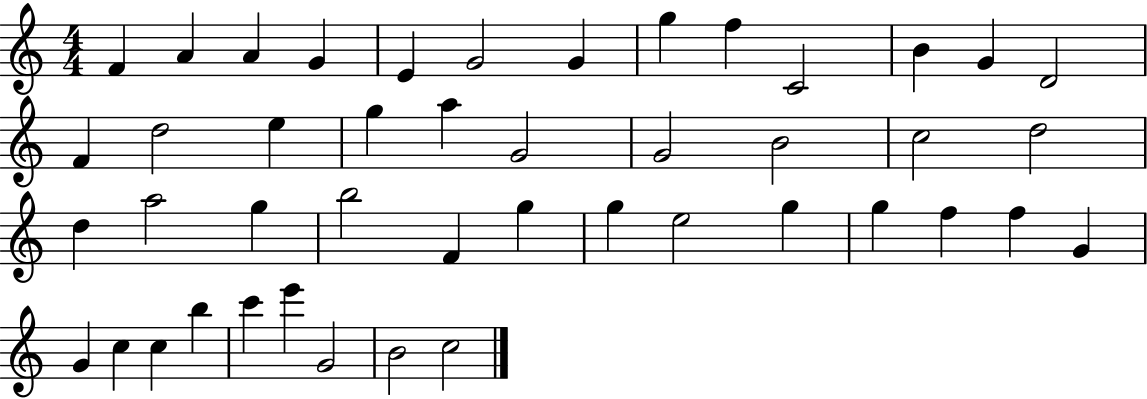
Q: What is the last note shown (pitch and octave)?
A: C5